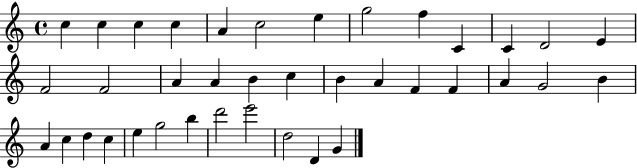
X:1
T:
M:C
L:1/8
K:C
c2 c2 c2 c2 | A2 c4 e2 | g4 f2 C2 | C2 D4 E2 |
F4 F4 | A2 A2 B2 c2 | B2 A2 F2 F2 | A2 G4 B2 |
A2 c2 d2 c2 | e2 g4 b2 | d'4 e'4 | d4 D2 G2 |]